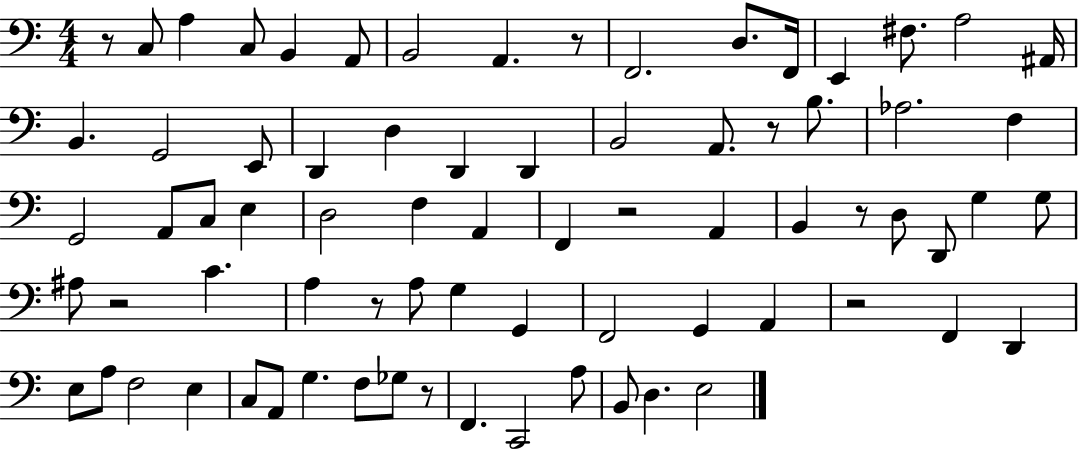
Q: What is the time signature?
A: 4/4